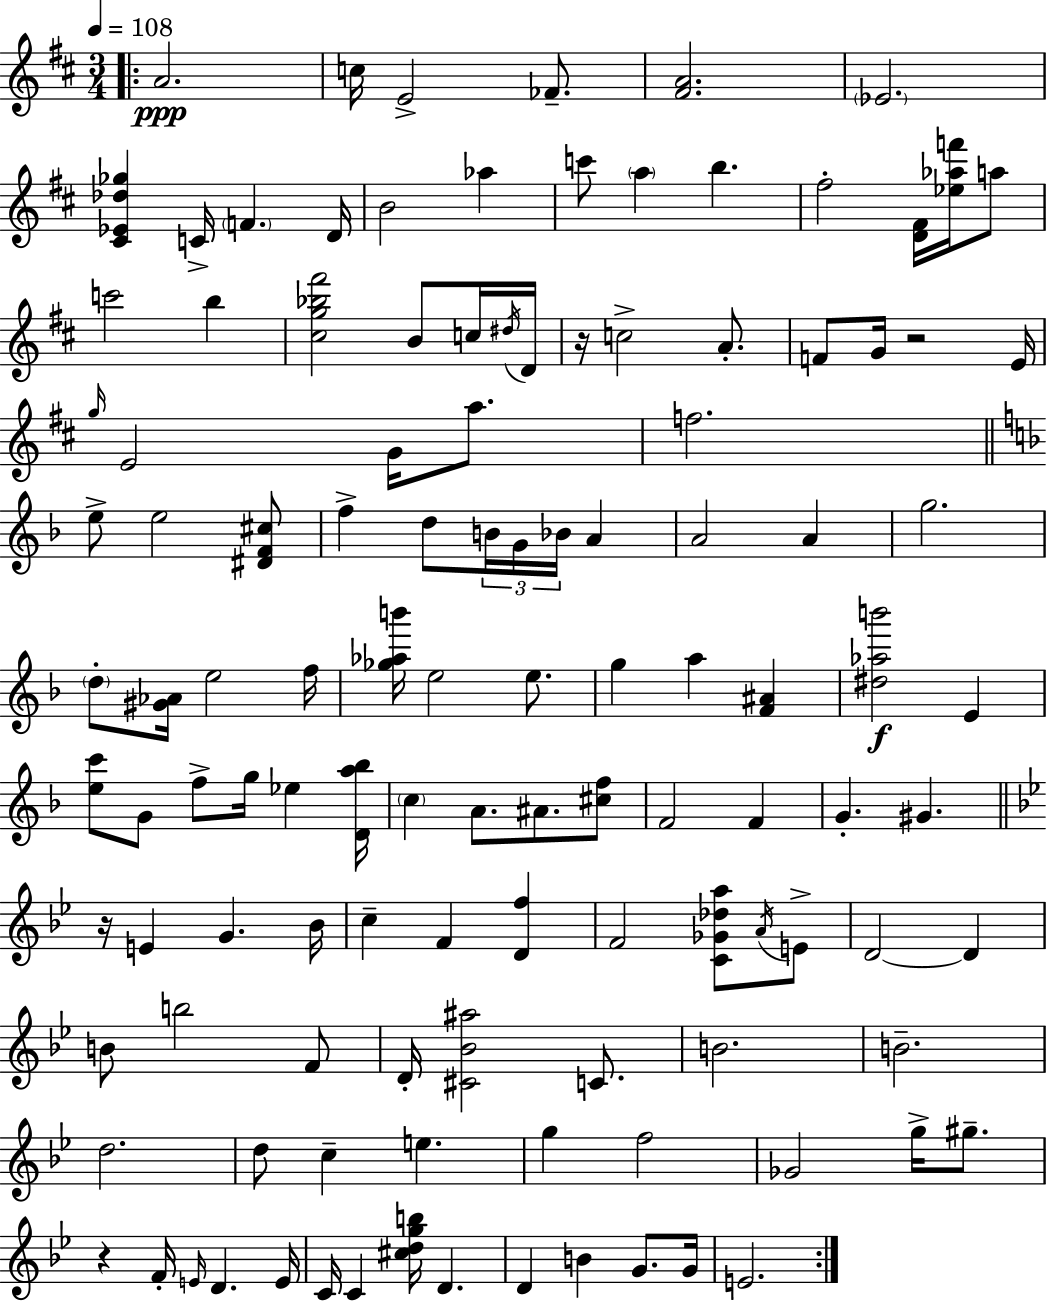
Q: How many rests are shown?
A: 4